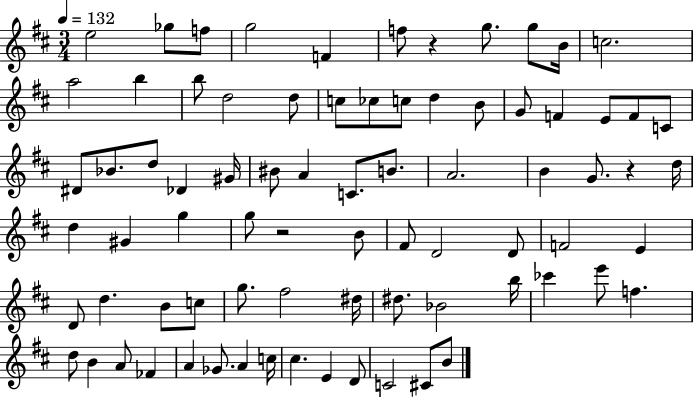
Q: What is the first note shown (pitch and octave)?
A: E5